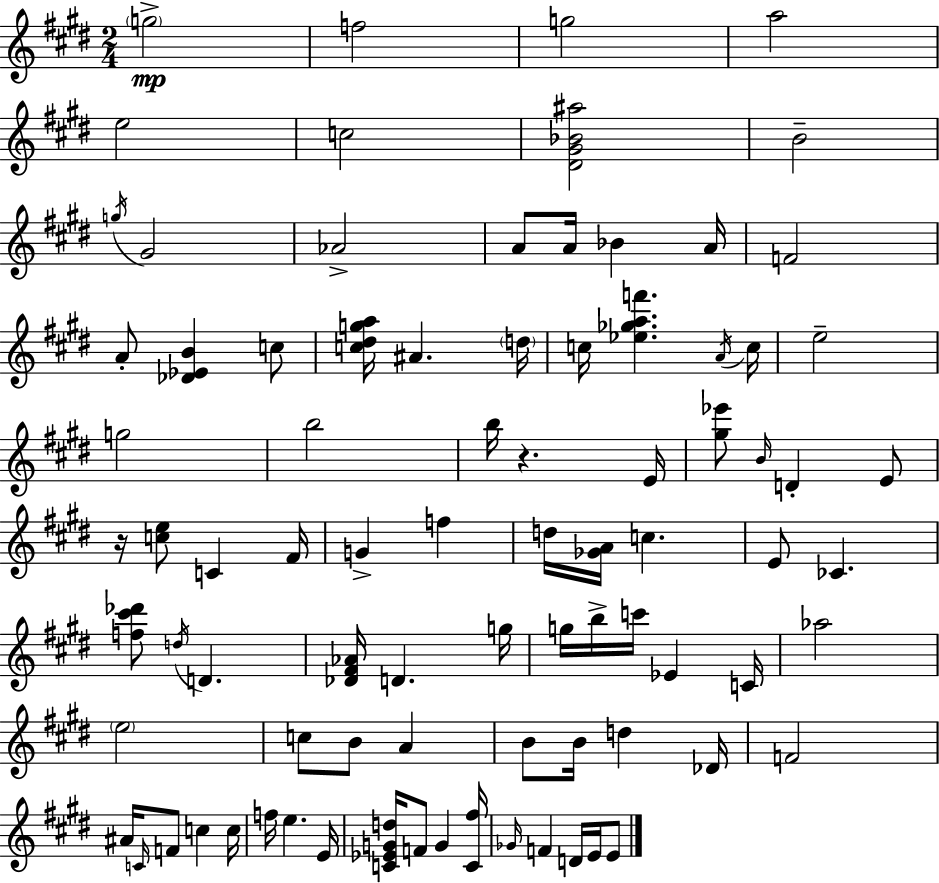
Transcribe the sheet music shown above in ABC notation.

X:1
T:
M:2/4
L:1/8
K:E
!mp!!accent!=g4 | =f4 | =g4 | a4 |
e4 | =c4 | [DG_B^a]4 | !tenuto!B4 |
{/=g/2} ^G4 | !accent!_A4 | A A/2 _B2 A/2 | =F4 |
.A [_D_EB]2 =c | [=cd=ga]/2 ^A3 =d/2 | =c/2 [_e_ga=f']3 {/A/2} =c/2 | !tenuto!e4 |
=g4 | b4 | b/2 z3 E/2 | [g_e'] {B/2} .=D2 =E |
z/2 [=ce] =C2 F/2 | !accent!=G2 =f2 | =d/2 [_GA]/2 =c3 | E _C3 |
[=fc'_d'] {/=d/2} =D3 | [_DF_A]/2 =D3 =g/2 | =g/2 !accent!b/2 =c'/2 _E2 =C/2 | _a4 |
e4 | =c B A2 | B B/2 =d2 _D/2 | =F4 |
^A/2 {=C/2} =F =c2 =c/2 | =f/2 e3 E/2 | [=C_E=G=d]/2 =F =G2 [=C^f]/2 | {_G/2} =F2 =D/2 E/2 E |]